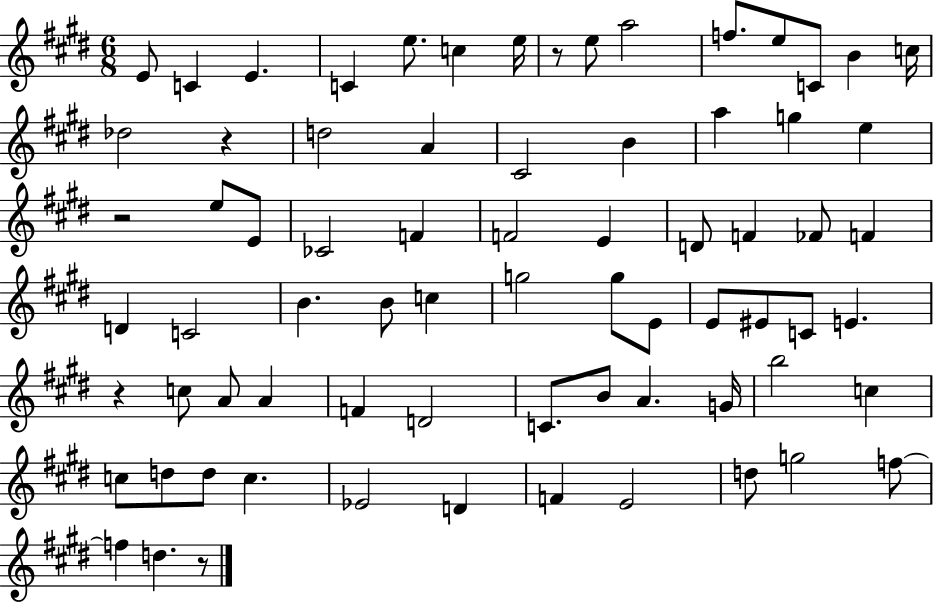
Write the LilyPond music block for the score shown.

{
  \clef treble
  \numericTimeSignature
  \time 6/8
  \key e \major
  e'8 c'4 e'4. | c'4 e''8. c''4 e''16 | r8 e''8 a''2 | f''8. e''8 c'8 b'4 c''16 | \break des''2 r4 | d''2 a'4 | cis'2 b'4 | a''4 g''4 e''4 | \break r2 e''8 e'8 | ces'2 f'4 | f'2 e'4 | d'8 f'4 fes'8 f'4 | \break d'4 c'2 | b'4. b'8 c''4 | g''2 g''8 e'8 | e'8 eis'8 c'8 e'4. | \break r4 c''8 a'8 a'4 | f'4 d'2 | c'8. b'8 a'4. g'16 | b''2 c''4 | \break c''8 d''8 d''8 c''4. | ees'2 d'4 | f'4 e'2 | d''8 g''2 f''8~ | \break f''4 d''4. r8 | \bar "|."
}